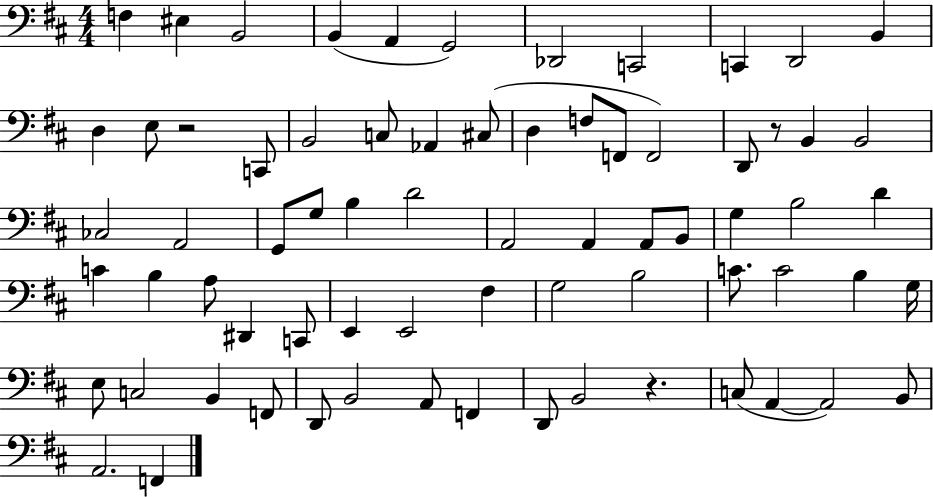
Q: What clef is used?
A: bass